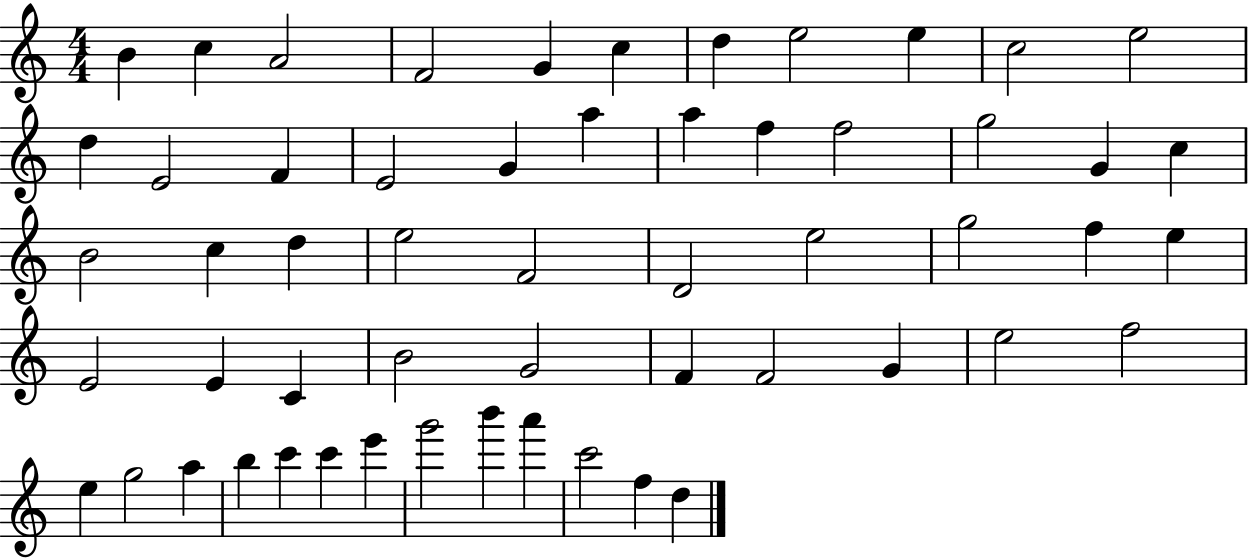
B4/q C5/q A4/h F4/h G4/q C5/q D5/q E5/h E5/q C5/h E5/h D5/q E4/h F4/q E4/h G4/q A5/q A5/q F5/q F5/h G5/h G4/q C5/q B4/h C5/q D5/q E5/h F4/h D4/h E5/h G5/h F5/q E5/q E4/h E4/q C4/q B4/h G4/h F4/q F4/h G4/q E5/h F5/h E5/q G5/h A5/q B5/q C6/q C6/q E6/q G6/h B6/q A6/q C6/h F5/q D5/q